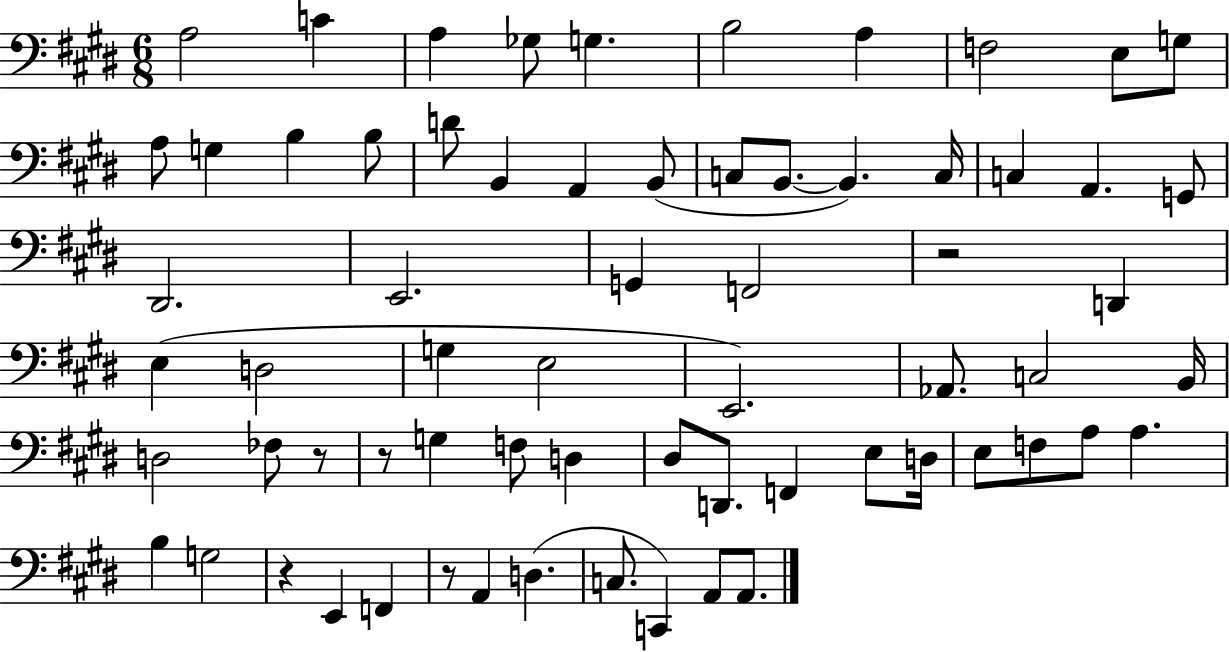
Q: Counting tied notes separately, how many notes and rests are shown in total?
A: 67